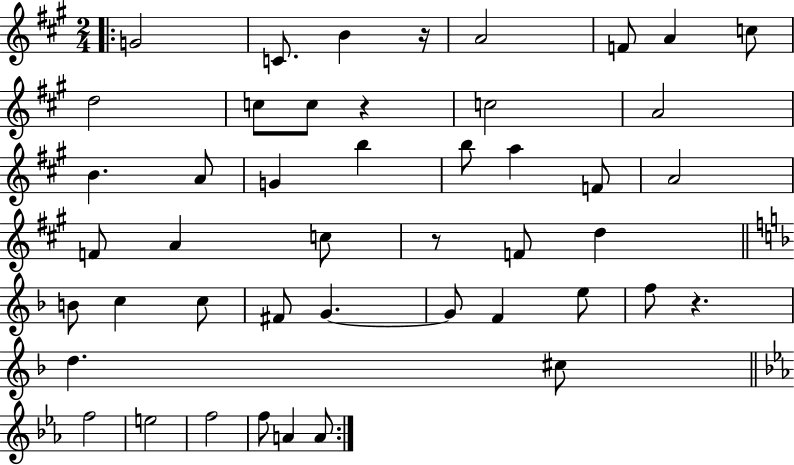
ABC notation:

X:1
T:
M:2/4
L:1/8
K:A
|: =G4 | =C3/2 B2 z/2 | A4 | =F A2 =c |
d4 | =c =c z2 | =c4 | A4 |
B3 A | =G2 b2 | b a2 =F | A4 |
=F A2 =c | z =F d2 ||
K:F
=B c2 c | ^F G3- | G F2 e | f z3 |
d3 ^c ||
K:Eb
f4 | =e4 | f4 | f =A2 =A :|